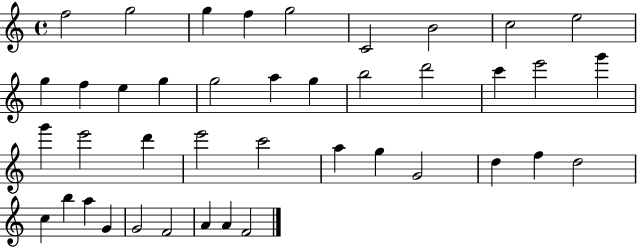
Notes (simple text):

F5/h G5/h G5/q F5/q G5/h C4/h B4/h C5/h E5/h G5/q F5/q E5/q G5/q G5/h A5/q G5/q B5/h D6/h C6/q E6/h G6/q G6/q E6/h D6/q E6/h C6/h A5/q G5/q G4/h D5/q F5/q D5/h C5/q B5/q A5/q G4/q G4/h F4/h A4/q A4/q F4/h